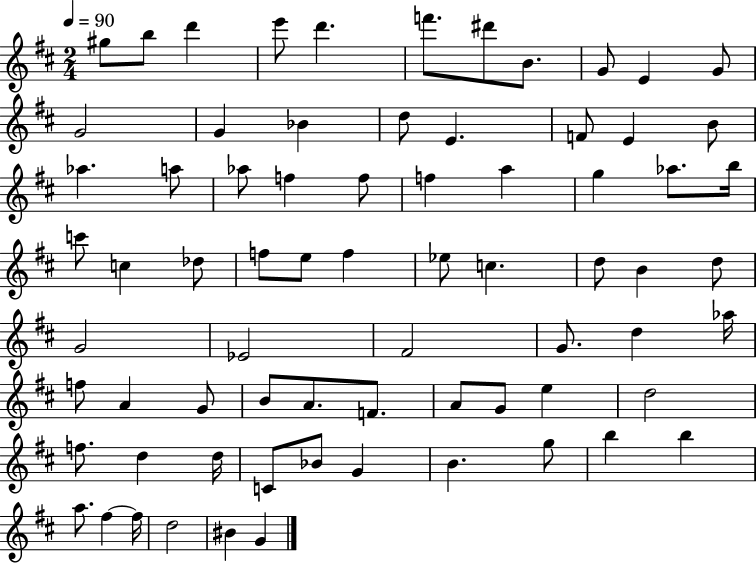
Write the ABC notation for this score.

X:1
T:
M:2/4
L:1/8
Q:1/4=90
K:D
^g b d'2 | e' d'3 | =f'3/2 ^d' B3/2 | G E2 G |
G4 | G2 _B2 | d E3 | =F E2 B |
_a3 =a | _a =f2 =f | =f2 a2 | g2 _a3/2 b/2 |
=c' =c2 _d | =f e =f2 | _e =c3 | d B2 d |
G4 | _E4 | F4 | G3/2 d2 _a/2 |
=f A2 G | B A3/2 =F3/2 | A G e2 | d4 |
=f3/2 d2 d/2 | =C _B G2 | B3 g | b2 b2 |
a3/2 f2- f/2 | d4 | ^B2 G2 |]